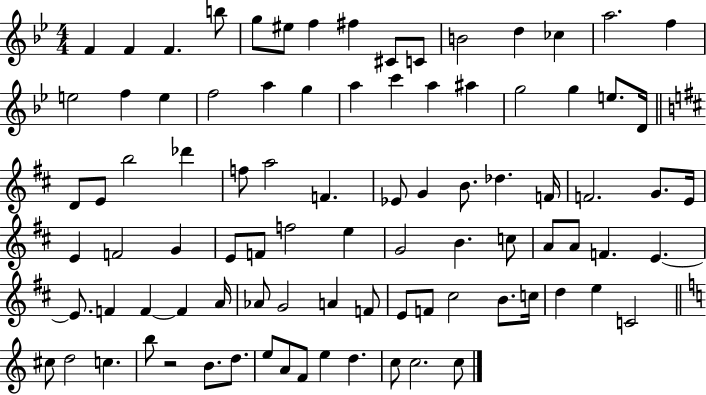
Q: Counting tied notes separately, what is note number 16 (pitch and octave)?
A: E5